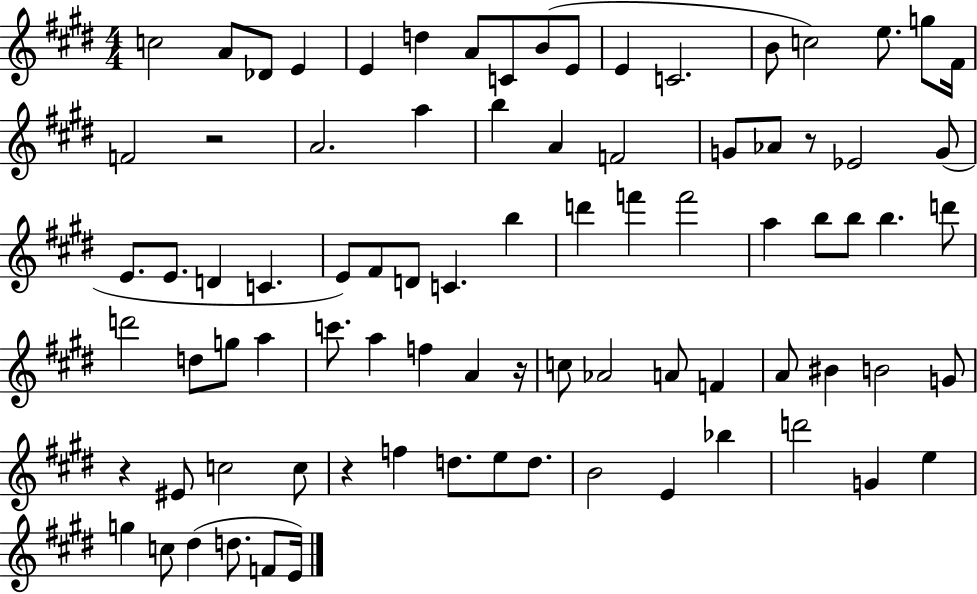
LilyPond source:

{
  \clef treble
  \numericTimeSignature
  \time 4/4
  \key e \major
  c''2 a'8 des'8 e'4 | e'4 d''4 a'8 c'8 b'8( e'8 | e'4 c'2. | b'8 c''2) e''8. g''8 fis'16 | \break f'2 r2 | a'2. a''4 | b''4 a'4 f'2 | g'8 aes'8 r8 ees'2 g'8( | \break e'8. e'8. d'4 c'4. | e'8) fis'8 d'8 c'4. b''4 | d'''4 f'''4 f'''2 | a''4 b''8 b''8 b''4. d'''8 | \break d'''2 d''8 g''8 a''4 | c'''8. a''4 f''4 a'4 r16 | c''8 aes'2 a'8 f'4 | a'8 bis'4 b'2 g'8 | \break r4 eis'8 c''2 c''8 | r4 f''4 d''8. e''8 d''8. | b'2 e'4 bes''4 | d'''2 g'4 e''4 | \break g''4 c''8 dis''4( d''8. f'8 e'16) | \bar "|."
}